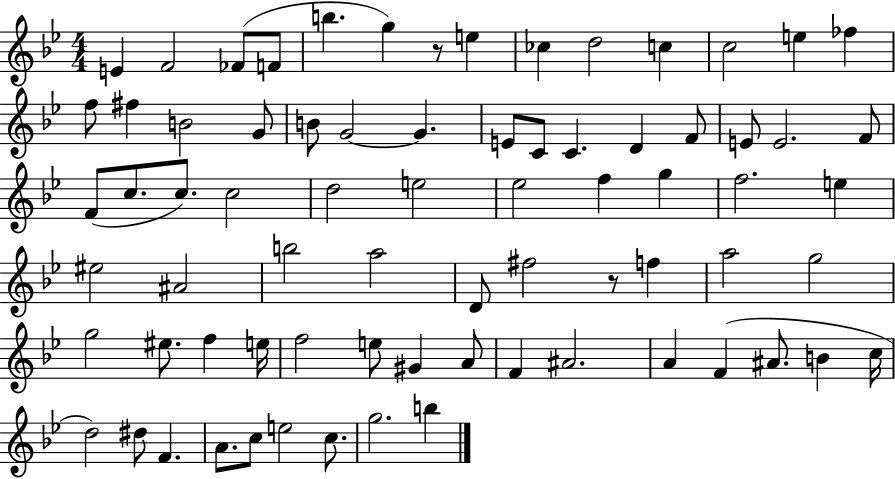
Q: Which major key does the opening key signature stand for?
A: Bb major